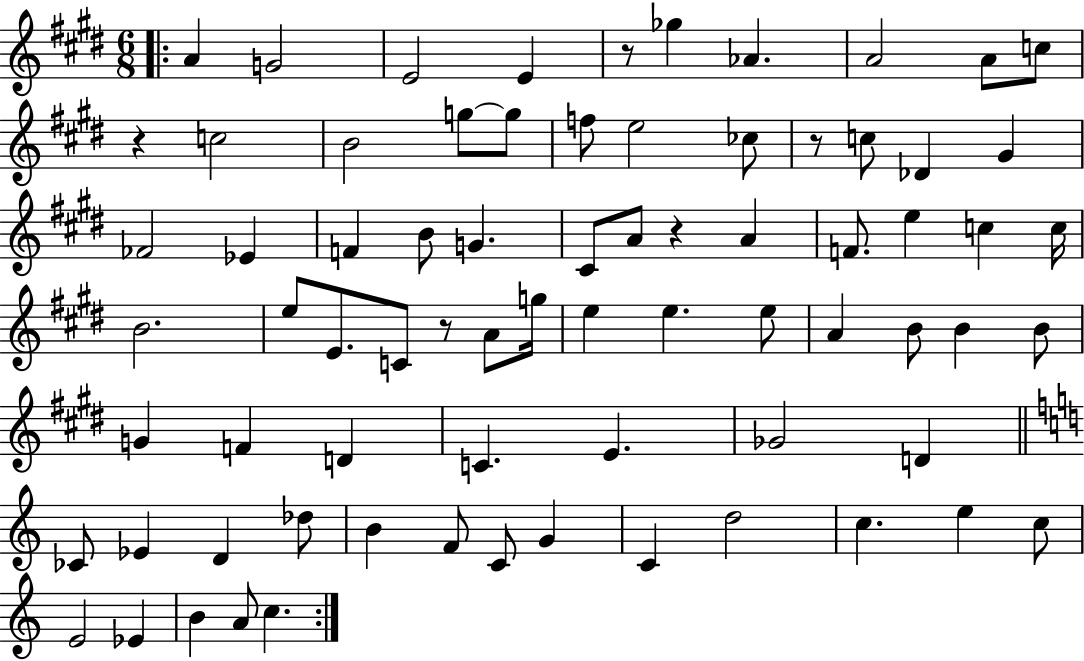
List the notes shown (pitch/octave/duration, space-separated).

A4/q G4/h E4/h E4/q R/e Gb5/q Ab4/q. A4/h A4/e C5/e R/q C5/h B4/h G5/e G5/e F5/e E5/h Cb5/e R/e C5/e Db4/q G#4/q Fb4/h Eb4/q F4/q B4/e G4/q. C#4/e A4/e R/q A4/q F4/e. E5/q C5/q C5/s B4/h. E5/e E4/e. C4/e R/e A4/e G5/s E5/q E5/q. E5/e A4/q B4/e B4/q B4/e G4/q F4/q D4/q C4/q. E4/q. Gb4/h D4/q Cb4/e Eb4/q D4/q Db5/e B4/q F4/e C4/e G4/q C4/q D5/h C5/q. E5/q C5/e E4/h Eb4/q B4/q A4/e C5/q.